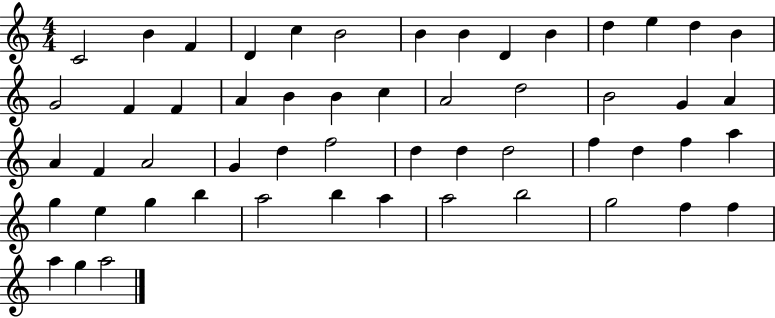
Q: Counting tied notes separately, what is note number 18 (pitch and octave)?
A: A4